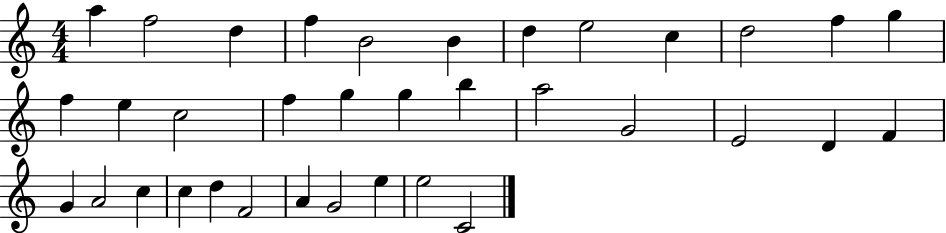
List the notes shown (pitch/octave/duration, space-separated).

A5/q F5/h D5/q F5/q B4/h B4/q D5/q E5/h C5/q D5/h F5/q G5/q F5/q E5/q C5/h F5/q G5/q G5/q B5/q A5/h G4/h E4/h D4/q F4/q G4/q A4/h C5/q C5/q D5/q F4/h A4/q G4/h E5/q E5/h C4/h